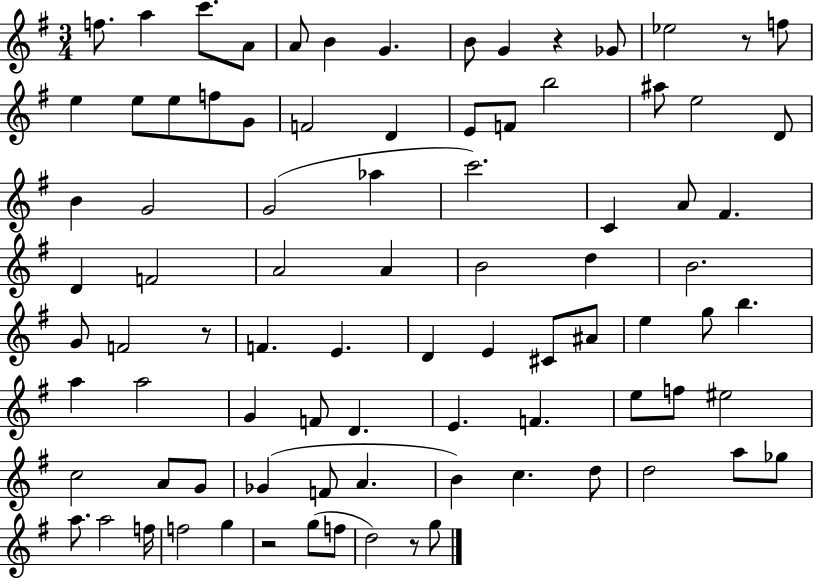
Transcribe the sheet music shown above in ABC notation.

X:1
T:
M:3/4
L:1/8
K:G
=f3/2 a2 c'3/2 A | A B2 G3 | B G2 z2 _G | _e4 z =f |
e2 e e =f G | =F4 D2 | E =F b4 | ^a e4 D |
B2 G4 | (G4 _a2 | c'6) | C2 A F3 |
D2 =F4 | A4 A2 | B4 d2 | B6 |
G =F4 z | =F3 E3 | D2 E2 ^C ^A | e2 g b3 |
a2 a4 | G2 =F D3 | E3 =F3 | e =f ^e4 |
c4 A G | (_G2 =F A3 | B2) c3 d | d4 a _g |
a3/2 a4 =f/2 | =f4 g2 | z4 (g =f | d4) z g |]